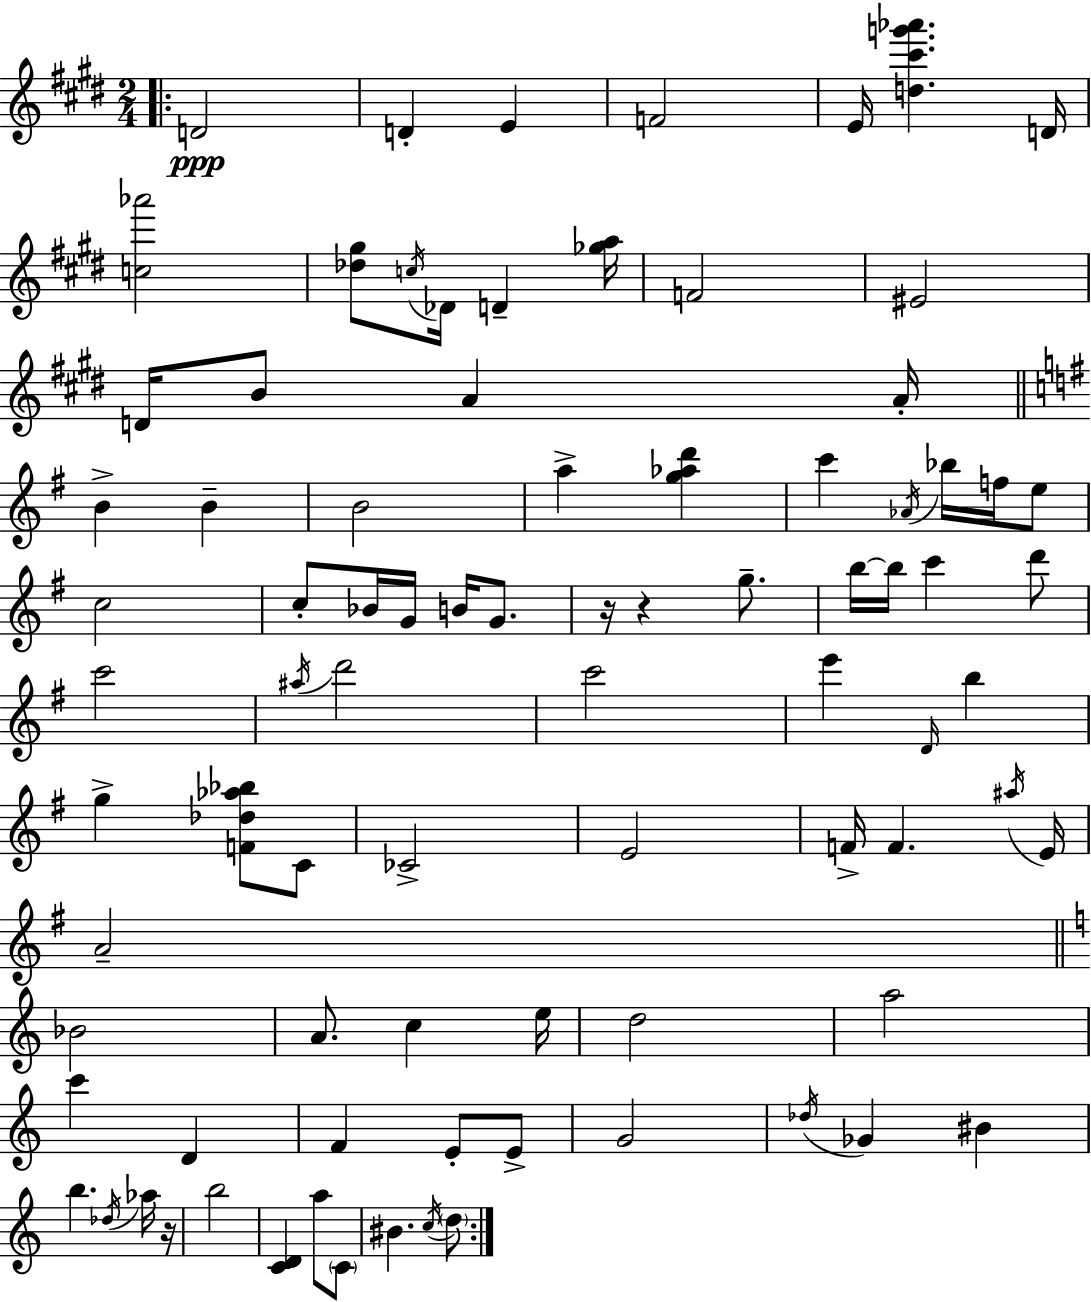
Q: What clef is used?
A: treble